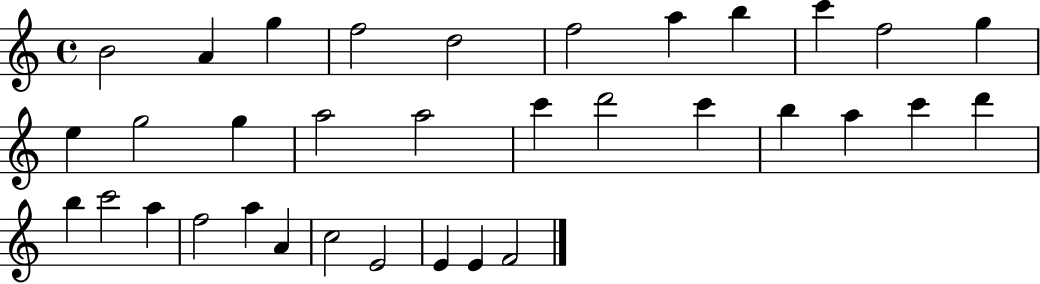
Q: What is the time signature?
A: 4/4